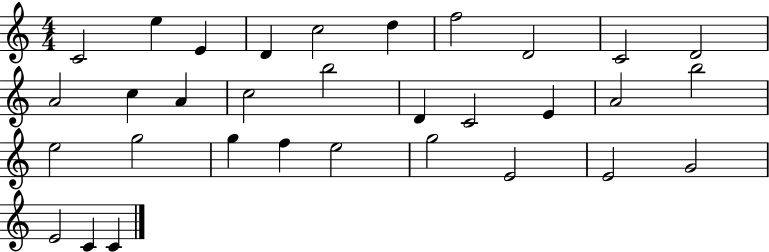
X:1
T:
M:4/4
L:1/8
K:C
C4 e2 E2 | D2 c4 d2 | f4 D4 | C4 D4 |
A4 c2 A2 | c4 b4 | D2 C4 E2 | A4 b4 |
e4 g4 | g2 f2 e4 | g4 E4 | E4 G4 |
E4 C2 C2 |]